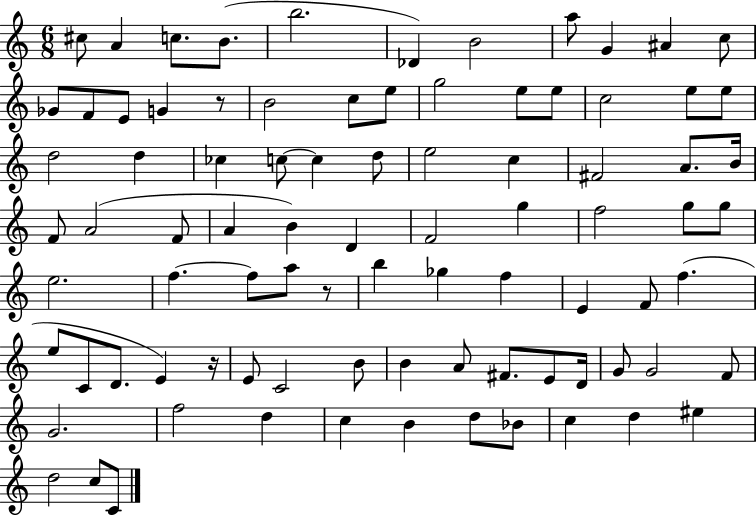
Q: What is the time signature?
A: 6/8